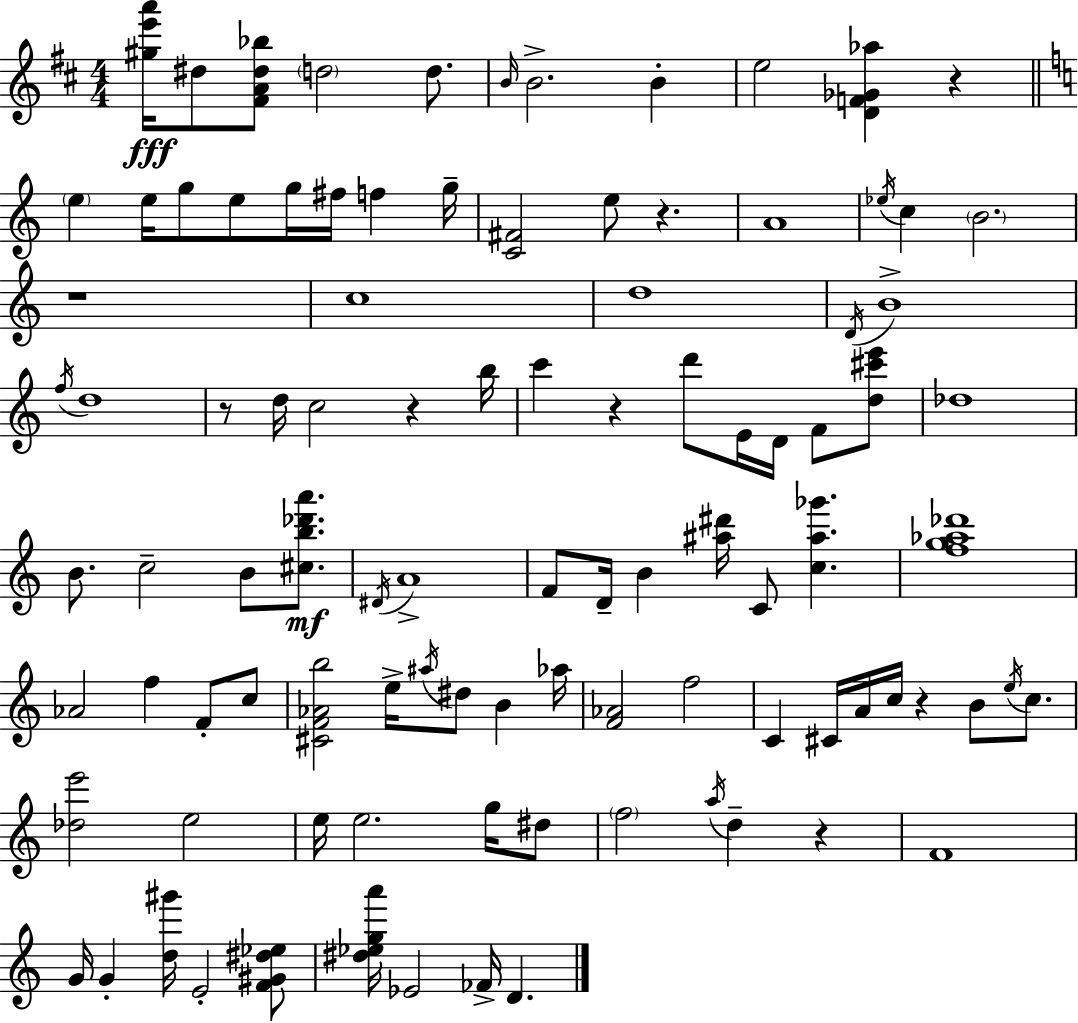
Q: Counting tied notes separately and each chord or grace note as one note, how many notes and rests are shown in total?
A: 99